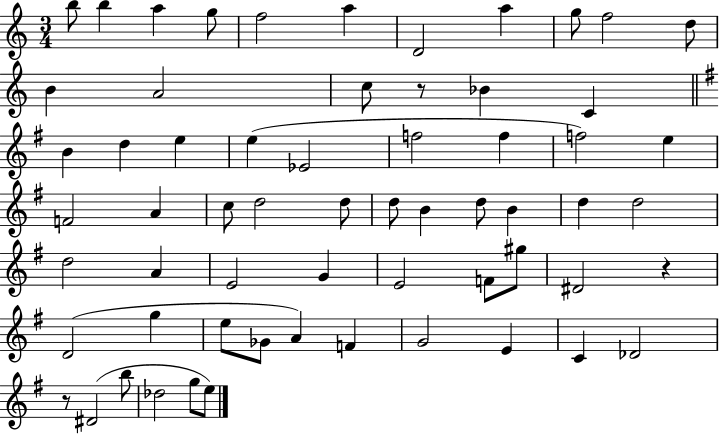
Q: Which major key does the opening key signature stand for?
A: C major